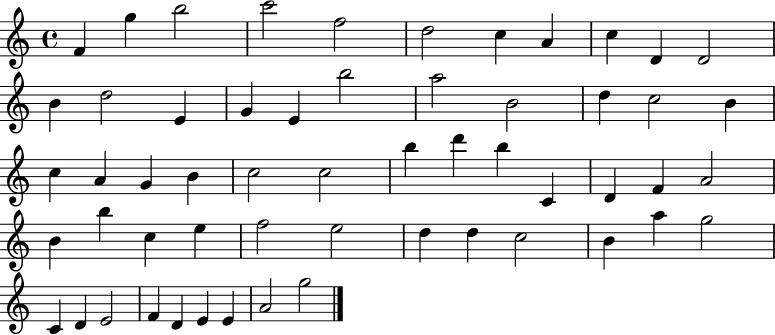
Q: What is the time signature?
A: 4/4